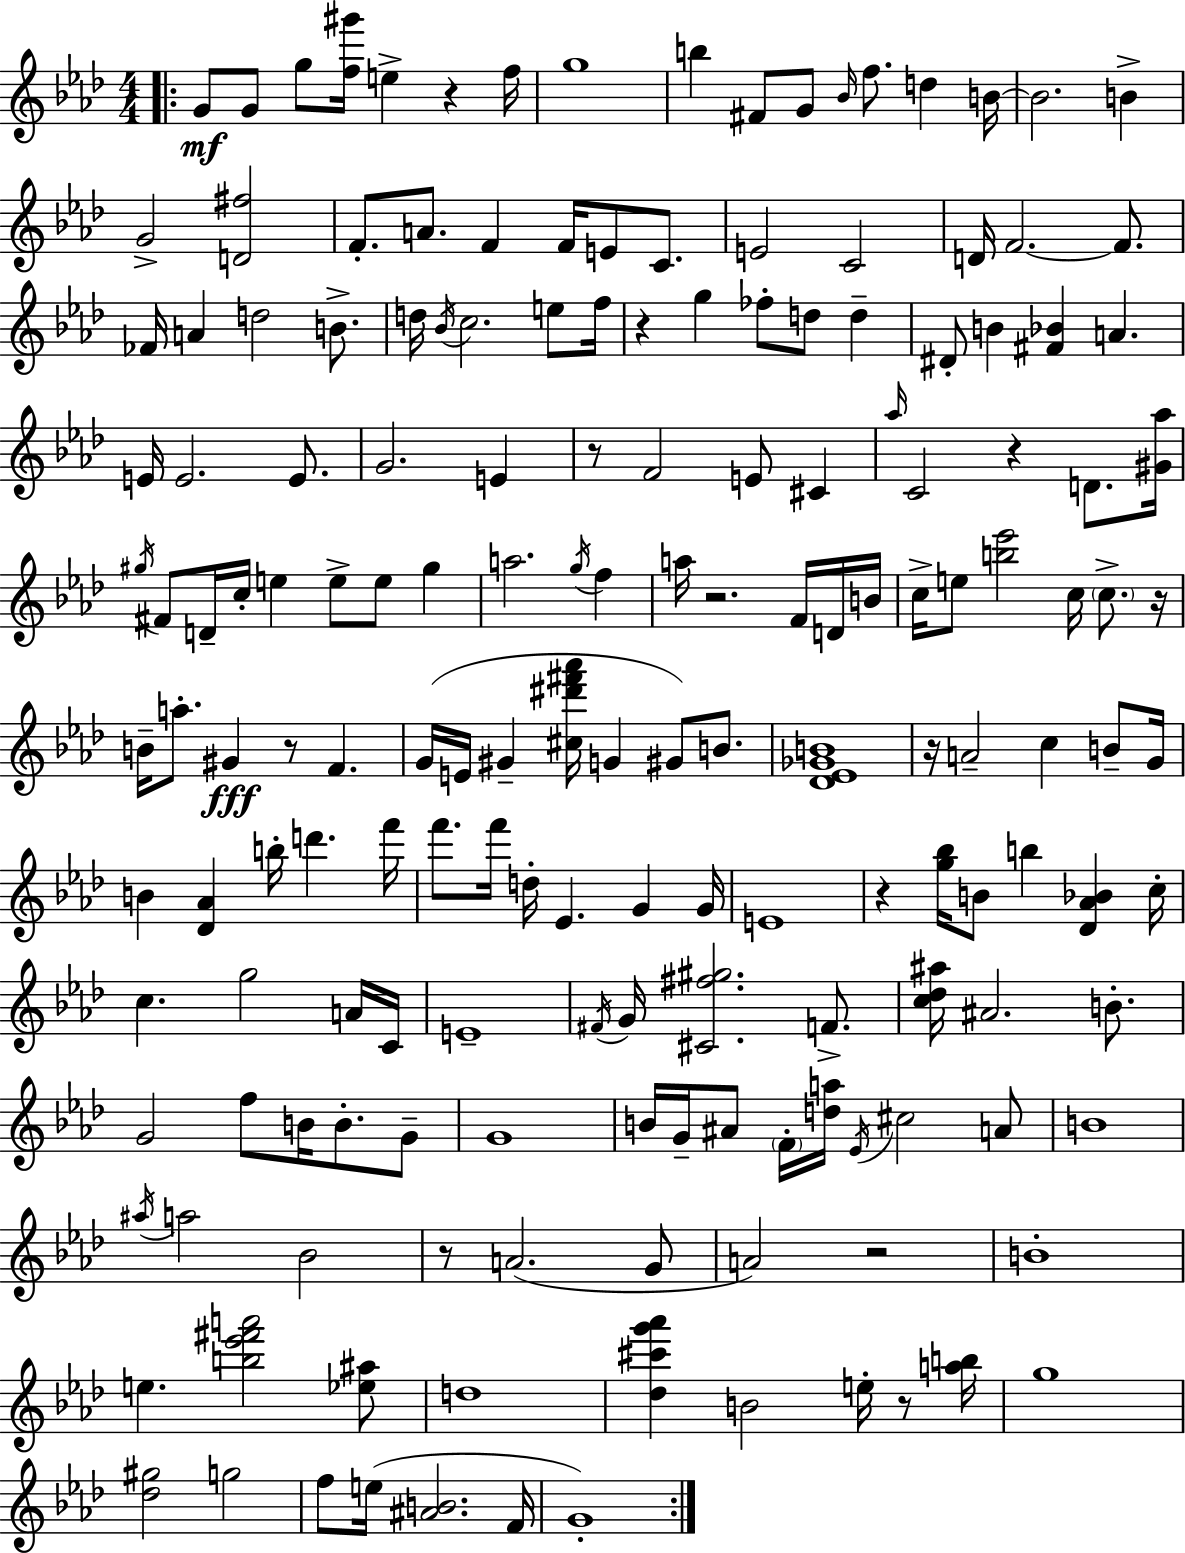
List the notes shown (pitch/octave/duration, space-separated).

G4/e G4/e G5/e [F5,G#6]/s E5/q R/q F5/s G5/w B5/q F#4/e G4/e {Bb4/s} F5/e. D5/q B4/s B4/h. B4/q G4/h [D4,F#5]/h F4/e. A4/e. F4/q F4/s E4/e C4/e. E4/h C4/h D4/s F4/h. F4/e. Fb4/s A4/q D5/h B4/e. D5/s {Bb4/s} C5/h. E5/e F5/s R/q G5/q Fb5/e D5/e D5/q D#4/e B4/q [F#4,Bb4]/q A4/q. E4/s E4/h. E4/e. G4/h. E4/q R/e F4/h E4/e C#4/q {Ab5/s} C4/h R/q D4/e. [G#4,Ab5]/s {G#5/s} F#4/e D4/s C5/s E5/q E5/e E5/e G#5/q A5/h. {G5/s} F5/q A5/s R/h. F4/s D4/s B4/s C5/s E5/e [B5,Eb6]/h C5/s C5/e. R/s B4/s A5/e. G#4/q R/e F4/q. G4/s E4/s G#4/q [C#5,D#6,F#6,Ab6]/s G4/q G#4/e B4/e. [Db4,Eb4,Gb4,B4]/w R/s A4/h C5/q B4/e G4/s B4/q [Db4,Ab4]/q B5/s D6/q. F6/s F6/e. F6/s D5/s Eb4/q. G4/q G4/s E4/w R/q [G5,Bb5]/s B4/e B5/q [Db4,Ab4,Bb4]/q C5/s C5/q. G5/h A4/s C4/s E4/w {F#4/s} G4/s [C#4,F#5,G#5]/h. F4/e. [C5,Db5,A#5]/s A#4/h. B4/e. G4/h F5/e B4/s B4/e. G4/e G4/w B4/s G4/s A#4/e F4/s [D5,A5]/s {Eb4/s} C#5/h A4/e B4/w {A#5/s} A5/h Bb4/h R/e A4/h. G4/e A4/h R/h B4/w E5/q. [B5,Eb6,F#6,A6]/h [Eb5,A#5]/e D5/w [Db5,C#6,G6,Ab6]/q B4/h E5/s R/e [A5,B5]/s G5/w [Db5,G#5]/h G5/h F5/e E5/s [A#4,B4]/h. F4/s G4/w